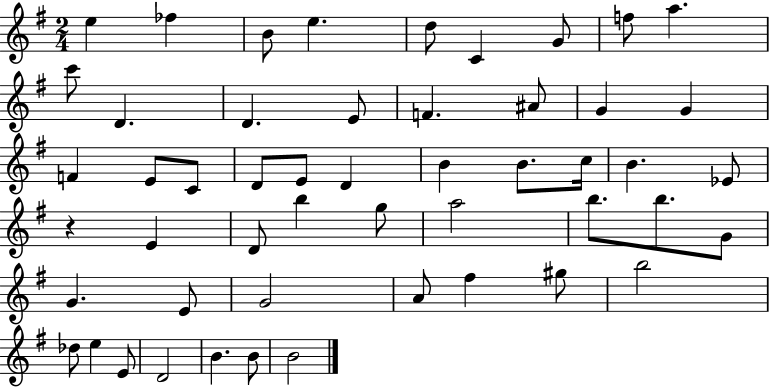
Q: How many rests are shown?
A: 1